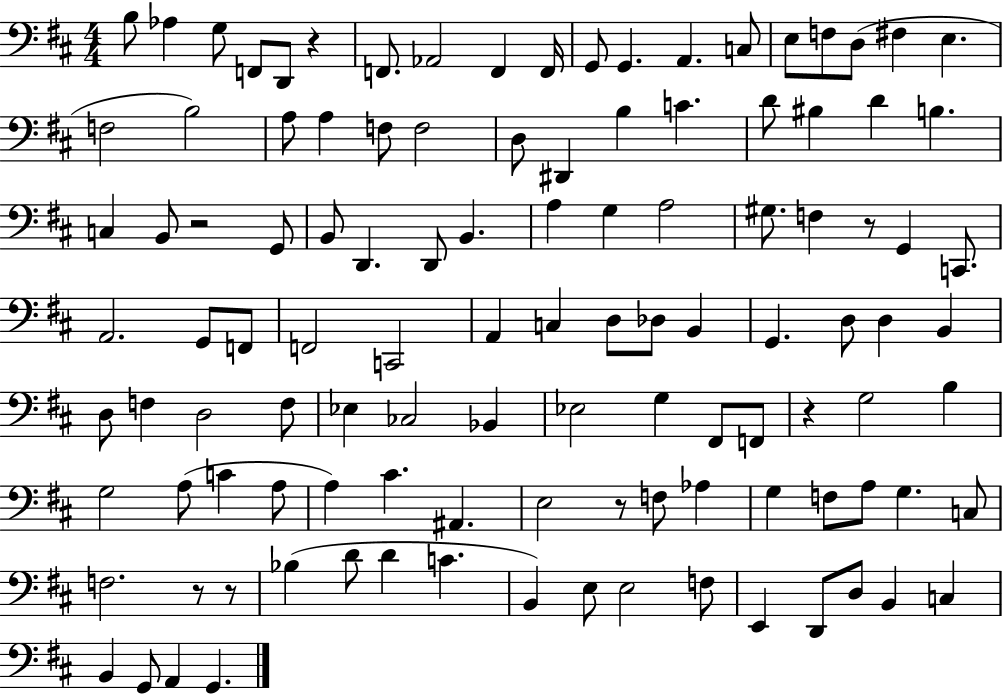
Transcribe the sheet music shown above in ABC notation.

X:1
T:
M:4/4
L:1/8
K:D clef=bass
B, _A,2 G, =F,, D,, z2 | =F,,3/2 _A,,4 =F,,2 =F,,/2 | G,, G,,3 A,,3 =C, | E, =F, (D, ^F,2 E,3 |
=F,4 B,4) | A, A,2 =F, =F,4 | D, ^D,,2 B,2 =C3 | D ^B,2 D2 =B,3 |
=C,2 B,, z4 G,, | B,, D,,3 D,, B,,3 | A,2 G,2 A,4 | ^G,3/2 =F,2 z =G,,2 =C,,3/2 |
A,,6 G,, =F,, | =F,,4 =C,,4 | A,,2 =C,2 D, _D, B,,2 | G,,3 D, D,2 B,,2 |
D, =F,2 D,4 =F, | _E,2 _C,4 _B,,2 | _E,4 G,2 F,, =F,, | z2 G,4 B,2 |
G,4 (A, =C2 A, | A,2) C3 ^A,,3 | E,4 z =F, _A,2 | G,2 =F, A, G,3 =C, |
=F,6 z z | (_B,2 D D2 =C3 | B,,2) E, E,4 =F, | E,,2 D,, D, B,,2 =C,2 |
B,,2 G,, A,,2 G,,3 |]